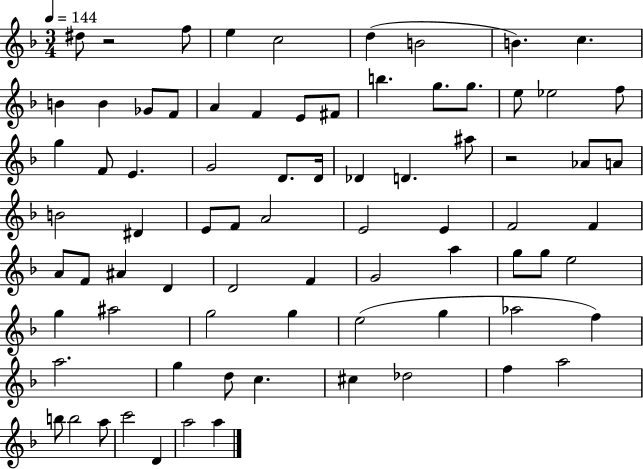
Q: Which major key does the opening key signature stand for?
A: F major